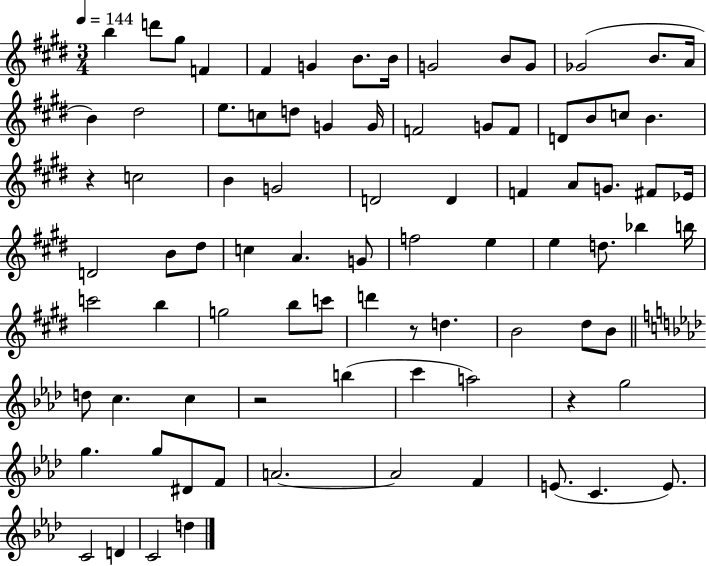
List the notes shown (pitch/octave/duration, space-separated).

B5/q D6/e G#5/e F4/q F#4/q G4/q B4/e. B4/s G4/h B4/e G4/e Gb4/h B4/e. A4/s B4/q D#5/h E5/e. C5/e D5/e G4/q G4/s F4/h G4/e F4/e D4/e B4/e C5/e B4/q. R/q C5/h B4/q G4/h D4/h D4/q F4/q A4/e G4/e. F#4/e Eb4/s D4/h B4/e D#5/e C5/q A4/q. G4/e F5/h E5/q E5/q D5/e. Bb5/q B5/s C6/h B5/q G5/h B5/e C6/e D6/q R/e D5/q. B4/h D#5/e B4/e D5/e C5/q. C5/q R/h B5/q C6/q A5/h R/q G5/h G5/q. G5/e D#4/e F4/e A4/h. A4/h F4/q E4/e. C4/q. E4/e. C4/h D4/q C4/h D5/q